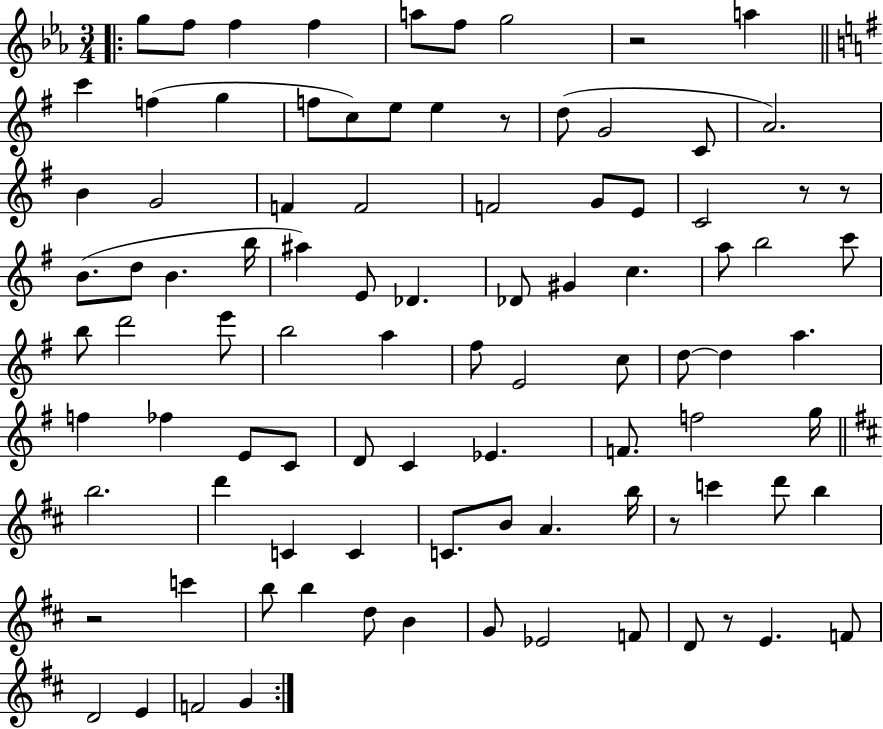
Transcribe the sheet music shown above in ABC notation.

X:1
T:
M:3/4
L:1/8
K:Eb
|: g f f2 f2 | =a f g4 | z4 =a2 ||
K:G
c'2 (=f2 g2 | =f c) e e2 z | (d G4 C | A6) |
B2 G4 | =F2 =F4 | =F4 G E | C4 z z |
(B3/2 d B3 b/2 | ^a2) E _D3 | _D ^G2 c3 | a b4 c' |
b d'4 e' | b4 a2 | f E4 c | d- d2 a3 |
=f2 _f2 E C | D C2 _E3 | =F3/2 =f4 g/2 ||
K:Bm
b6 | d'2 =C2 =C2 | =C3/2 B A3 b/2 | z =c'2 d' b2 |
z4 =c'2 | b b2 d B2 | G _E4 =F | D z E3 =F |
D4 E2 | =F4 G2 :|